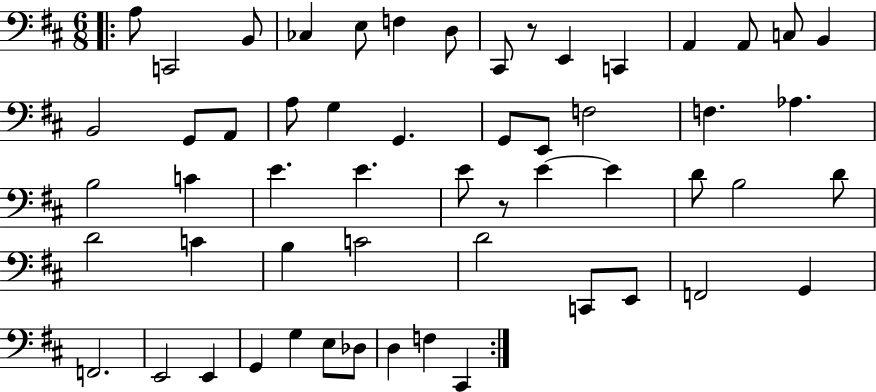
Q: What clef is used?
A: bass